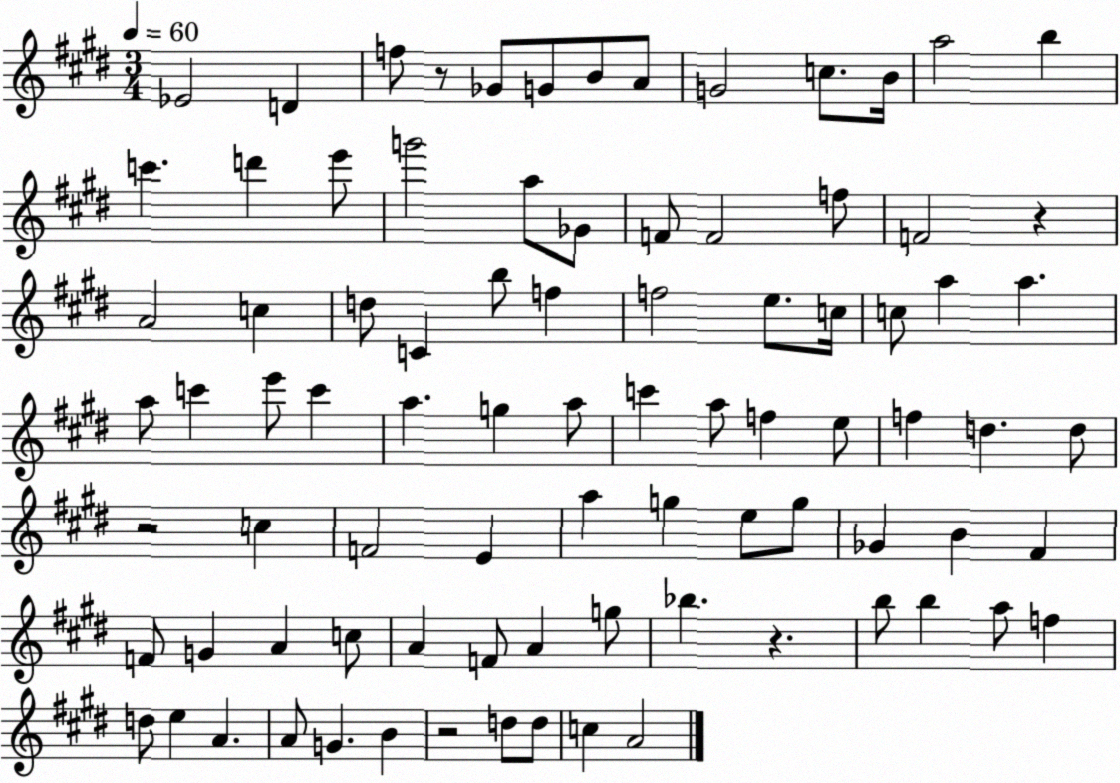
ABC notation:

X:1
T:
M:3/4
L:1/8
Q:1/4=60
K:E
_E4 =D2 | =f z _G =G B A | =G4 =c3/2 B/2 | a4 b2 |
=c'3 =d'2 e' | =g'4 a _G | =F =F4 =f | =F4 z2 |
A4 =c2 | =d =C2 b =f2 | =f4 e3/2 =c/2 | =c a2 a3 |
a =c'2 e' =c'2 | a3 =g2 a | =c'2 a =f2 e | =f2 =d3 =d |
z4 =c2 | =F4 E2 | a2 =g2 e =g | _G2 B2 F2 |
=F =G2 A2 =c | A2 =F A2 =g | _b3 z3 | b b2 a =f2 |
=d e2 A3 | A =G3 B2 | z4 =d =d | =c2 A4 |]